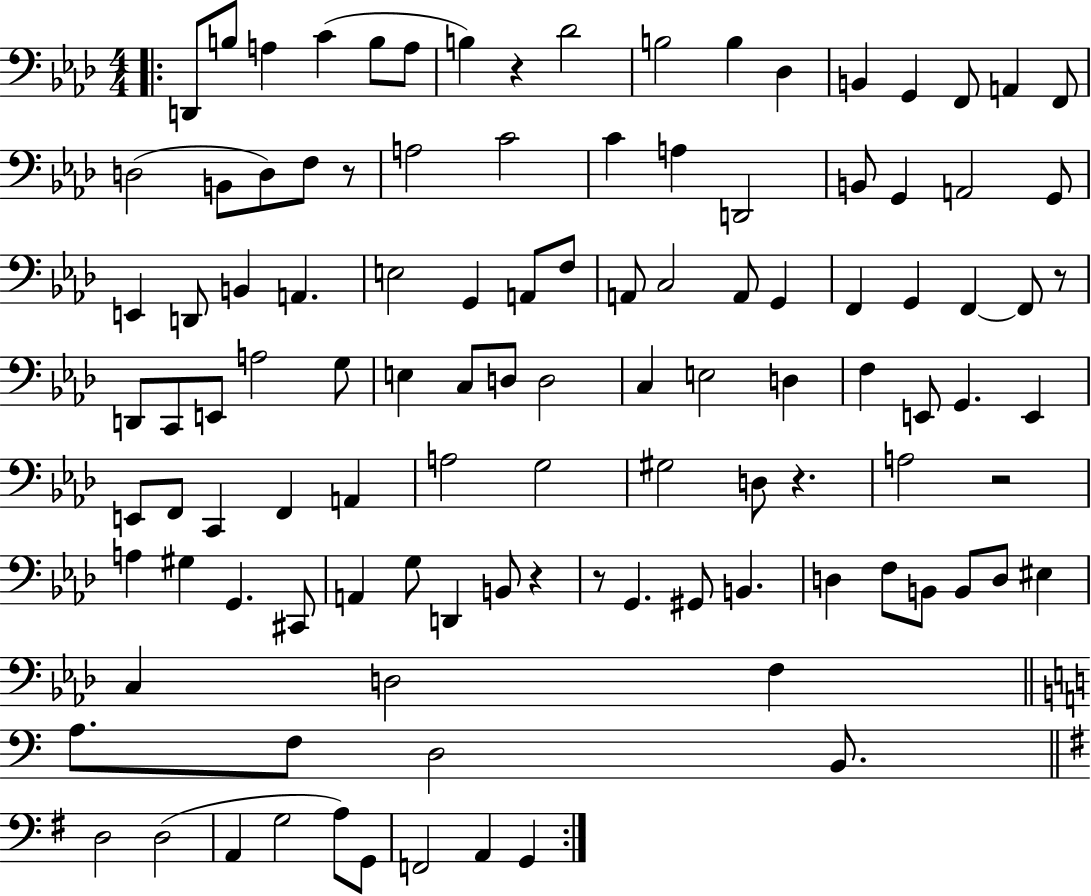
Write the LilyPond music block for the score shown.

{
  \clef bass
  \numericTimeSignature
  \time 4/4
  \key aes \major
  \repeat volta 2 { \bar ".|:" d,8 b8 a4 c'4( b8 a8 | b4) r4 des'2 | b2 b4 des4 | b,4 g,4 f,8 a,4 f,8 | \break d2( b,8 d8) f8 r8 | a2 c'2 | c'4 a4 d,2 | b,8 g,4 a,2 g,8 | \break e,4 d,8 b,4 a,4. | e2 g,4 a,8 f8 | a,8 c2 a,8 g,4 | f,4 g,4 f,4~ f,8 r8 | \break d,8 c,8 e,8 a2 g8 | e4 c8 d8 d2 | c4 e2 d4 | f4 e,8 g,4. e,4 | \break e,8 f,8 c,4 f,4 a,4 | a2 g2 | gis2 d8 r4. | a2 r2 | \break a4 gis4 g,4. cis,8 | a,4 g8 d,4 b,8 r4 | r8 g,4. gis,8 b,4. | d4 f8 b,8 b,8 d8 eis4 | \break c4 d2 f4 | \bar "||" \break \key a \minor a8. f8 d2 b,8. | \bar "||" \break \key e \minor d2 d2( | a,4 g2 a8) g,8 | f,2 a,4 g,4 | }
}